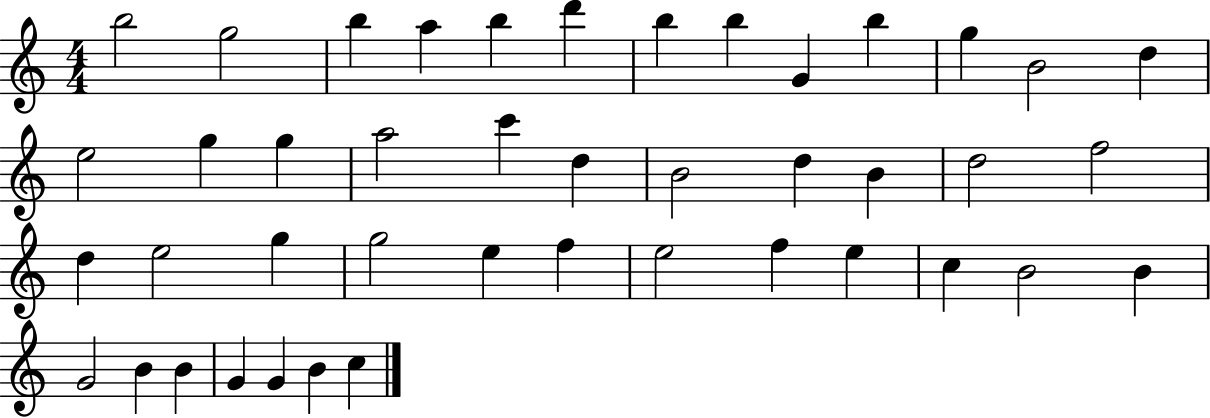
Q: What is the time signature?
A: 4/4